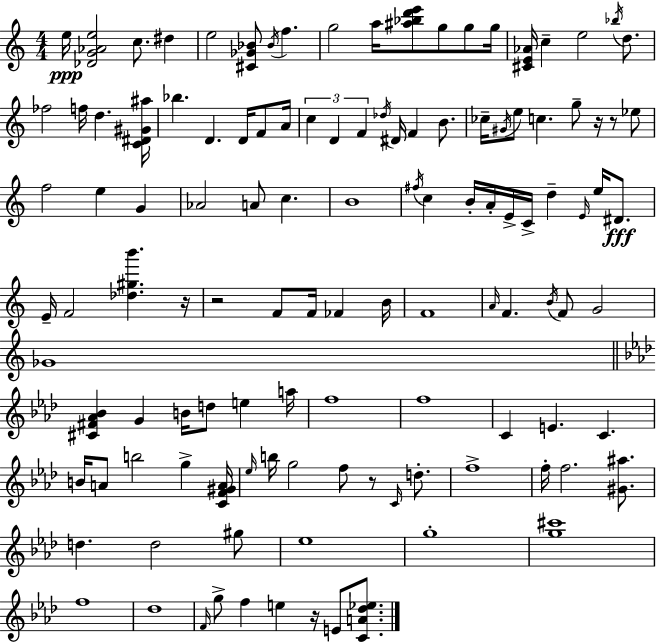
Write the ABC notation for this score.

X:1
T:
M:4/4
L:1/8
K:Am
!ppp!e/2 [_DG_Ae]4 c3/2 ^d2 | e4 [^C_G_B] {/_B/2} f3 | g4 a/2 [^a_bd'e'] g g g/2 | [^CE_A]/2 !tenuto!=c2 e4 {/_b/2} d3/2 |
_f4 =f/2 d3 [C^D^G^a]/2 | _b3 D3 D/2 F A/2 | (3c2 D2 F2 {/_d/2} ^D/2 F2 B3/2 | !tenuto!_c/2 {/^G/2} e =c3 !tenuto!=g z/2 z _e |
f4 e2 G2 | _A4 =A c3 | B8 | {/^f/2} c2 .B/2 .A/2 !accent!E/2 !accent!C/2 !tenuto!d2 {E/2} e/2 !fff!^D3/2 |
!tenuto!E/2 F4 [_d^gb']3 z/2 | z4 F F/2 _F2 B/2 | F8 | {A/2} F3 {/B/2} F G4 |
_G8 ||
K:Fm
[^C^FAB]2 G2 =B/2 =d =e2 =a/2 | f8 | f8 | C2 =E3 C3 |
=B/2 =A =b4 !accent!g2 [CF^G=A]/2 | {e/2} =b/2 g4 f z {C/2} .=d3/2 | !accent!f8 | .f/2 f6 [^G^a]3/2 |
=d3 =d4 ^g | e8 | .g8 | [g^c']8 |
f8 | d8 | {F/2} !accent!g f2 =e2 z/2 =E [C=Ad_e]3/2 |]